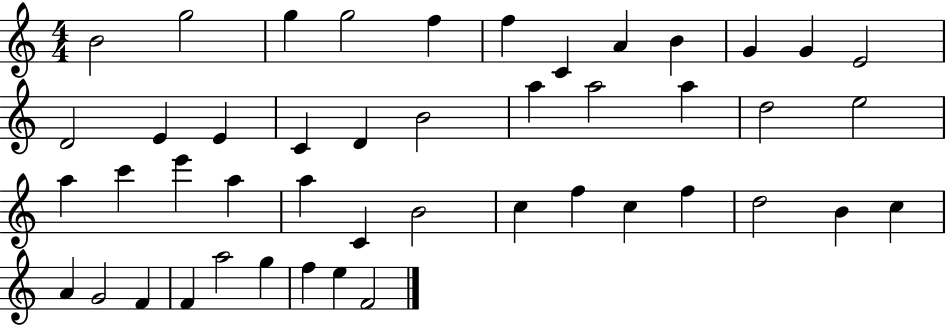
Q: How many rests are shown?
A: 0